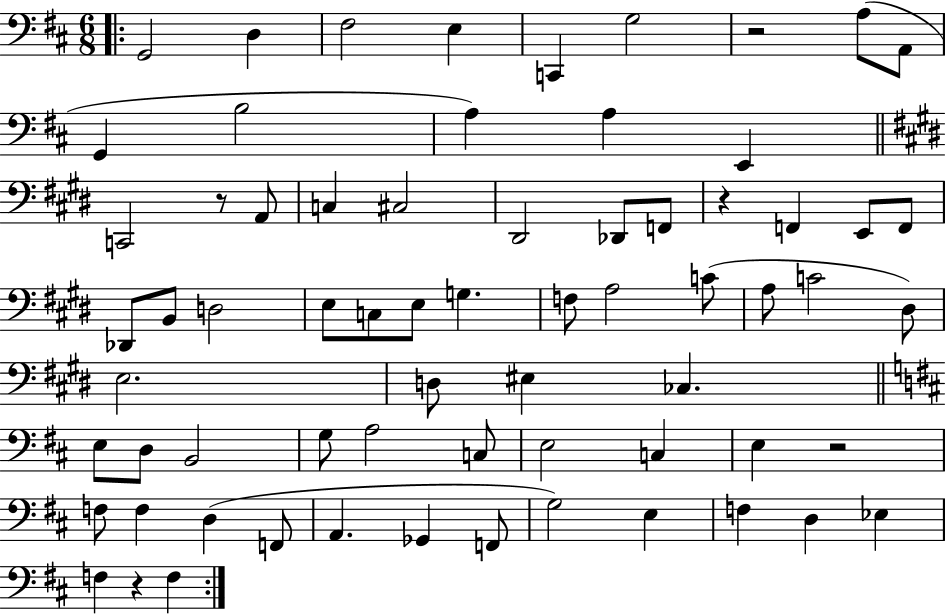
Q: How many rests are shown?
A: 5